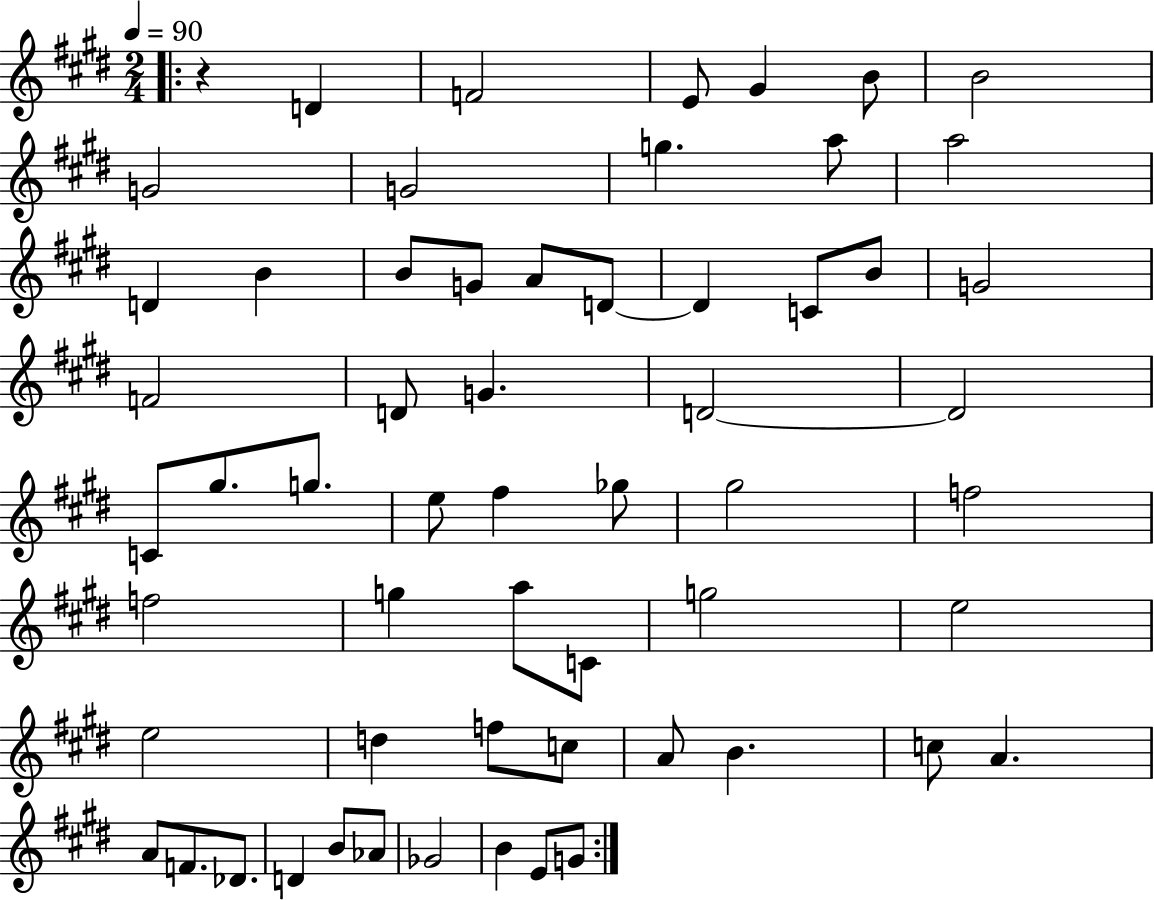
X:1
T:
M:2/4
L:1/8
Q:1/4=90
K:E
|: z2 =D2 | =F4 | E G2 B | B4 |
=G4 | =G4 | =g3 a | a4 |
=D2 B2 | B =G A =D- | =D2 =C B | =G4 |
=F4 | =D =G3 | =D4- | =D4 |
=C g3/2 =g3/2 | e f2 _g | g4 | =f4 |
=f4 | =g2 a =C | =g4 | e4 |
e4 | =d2 =f =c | A B3 | =c A3 |
A =F3/2 _D3/2 | =D2 B _A | _G4 | B2 E =G :|